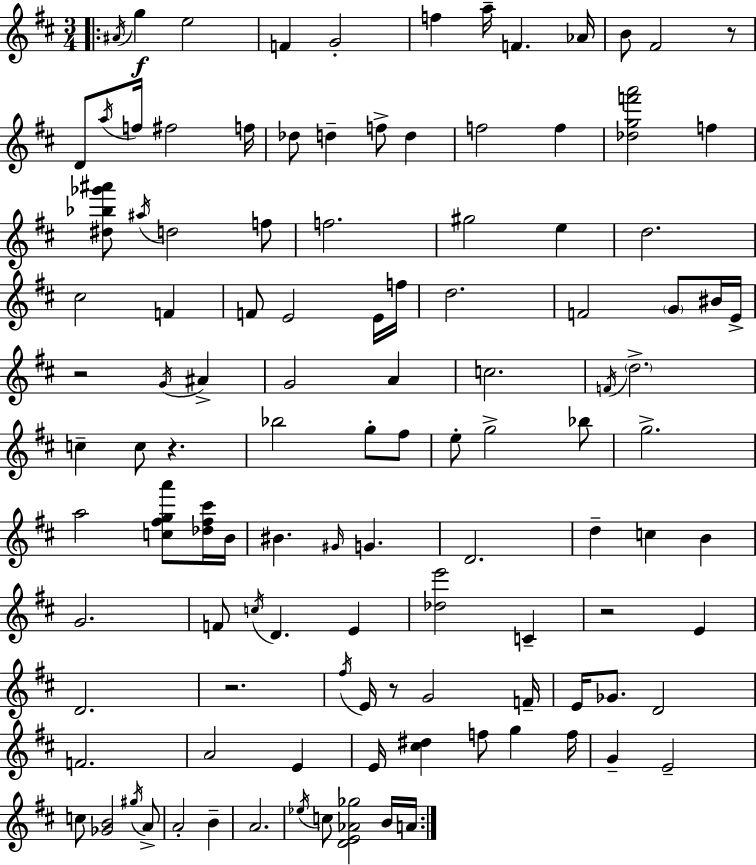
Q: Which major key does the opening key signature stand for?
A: D major